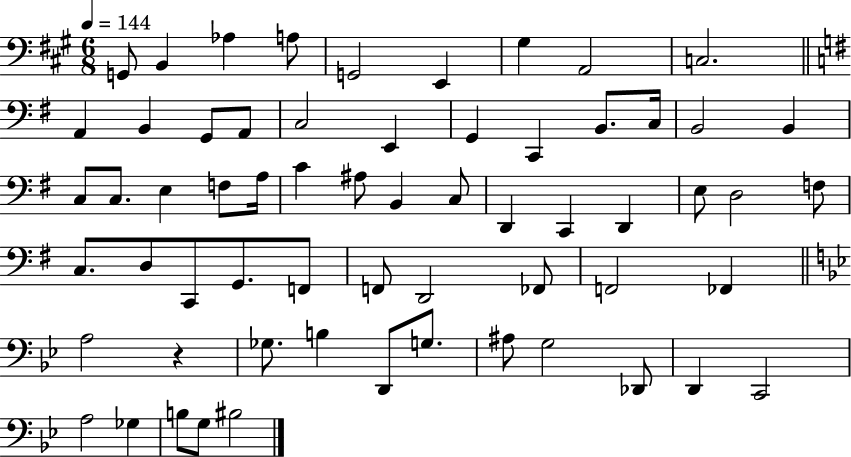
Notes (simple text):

G2/e B2/q Ab3/q A3/e G2/h E2/q G#3/q A2/h C3/h. A2/q B2/q G2/e A2/e C3/h E2/q G2/q C2/q B2/e. C3/s B2/h B2/q C3/e C3/e. E3/q F3/e A3/s C4/q A#3/e B2/q C3/e D2/q C2/q D2/q E3/e D3/h F3/e C3/e. D3/e C2/e G2/e. F2/e F2/e D2/h Fb2/e F2/h Fb2/q A3/h R/q Gb3/e. B3/q D2/e G3/e. A#3/e G3/h Db2/e D2/q C2/h A3/h Gb3/q B3/e G3/e B#3/h